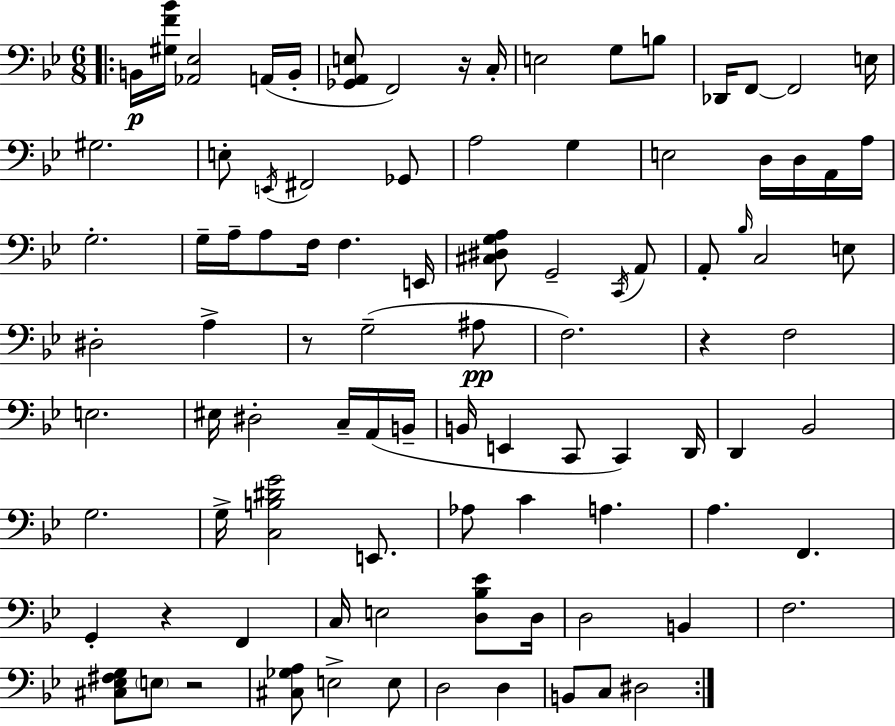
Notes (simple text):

B2/s [G#3,F4,Bb4]/s [Ab2,Eb3]/h A2/s B2/s [Gb2,A2,E3]/e F2/h R/s C3/s E3/h G3/e B3/e Db2/s F2/e F2/h E3/s G#3/h. E3/e {E2/s} F#2/h Gb2/e A3/h G3/q E3/h D3/s D3/s A2/s A3/s G3/h. G3/s A3/s A3/e F3/s F3/q. E2/s [C#3,D#3,G3,A3]/e G2/h {C2/s} A2/e A2/e {Bb3/s} C3/h E3/e D#3/h A3/q R/e G3/h A#3/e F3/h. R/q F3/h E3/h. E#3/s D#3/h C3/s A2/s B2/s B2/s E2/q C2/e C2/q D2/s D2/q Bb2/h G3/h. G3/s [C3,B3,D#4,G4]/h E2/e. Ab3/e C4/q A3/q. A3/q. F2/q. G2/q R/q F2/q C3/s E3/h [D3,Bb3,Eb4]/e D3/s D3/h B2/q F3/h. [C#3,Eb3,F#3,G3]/e E3/e R/h [C#3,Gb3,A3]/e E3/h E3/e D3/h D3/q B2/e C3/e D#3/h